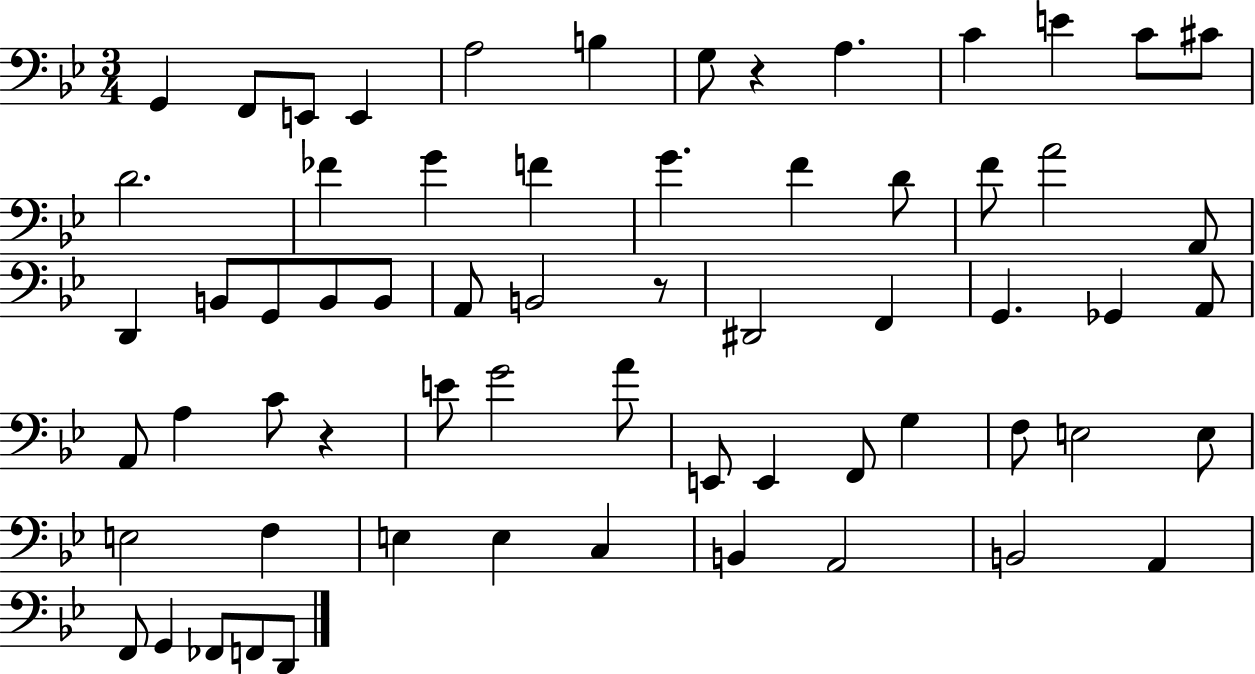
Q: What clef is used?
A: bass